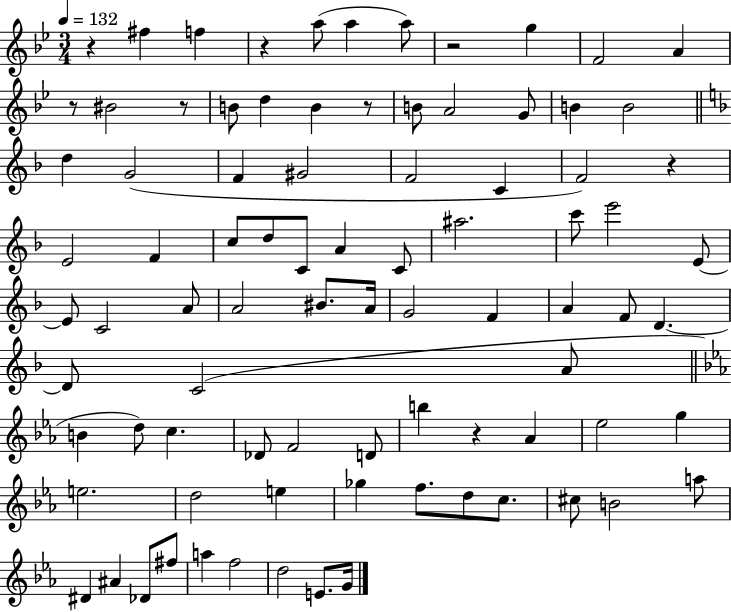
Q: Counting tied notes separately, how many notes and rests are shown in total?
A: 86